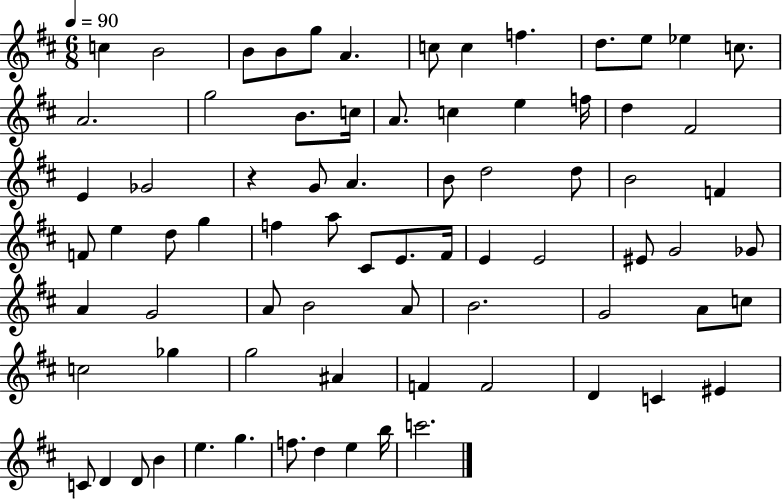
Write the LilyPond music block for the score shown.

{
  \clef treble
  \numericTimeSignature
  \time 6/8
  \key d \major
  \tempo 4 = 90
  c''4 b'2 | b'8 b'8 g''8 a'4. | c''8 c''4 f''4. | d''8. e''8 ees''4 c''8. | \break a'2. | g''2 b'8. c''16 | a'8. c''4 e''4 f''16 | d''4 fis'2 | \break e'4 ges'2 | r4 g'8 a'4. | b'8 d''2 d''8 | b'2 f'4 | \break f'8 e''4 d''8 g''4 | f''4 a''8 cis'8 e'8. fis'16 | e'4 e'2 | eis'8 g'2 ges'8 | \break a'4 g'2 | a'8 b'2 a'8 | b'2. | g'2 a'8 c''8 | \break c''2 ges''4 | g''2 ais'4 | f'4 f'2 | d'4 c'4 eis'4 | \break c'8 d'4 d'8 b'4 | e''4. g''4. | f''8. d''4 e''4 b''16 | c'''2. | \break \bar "|."
}